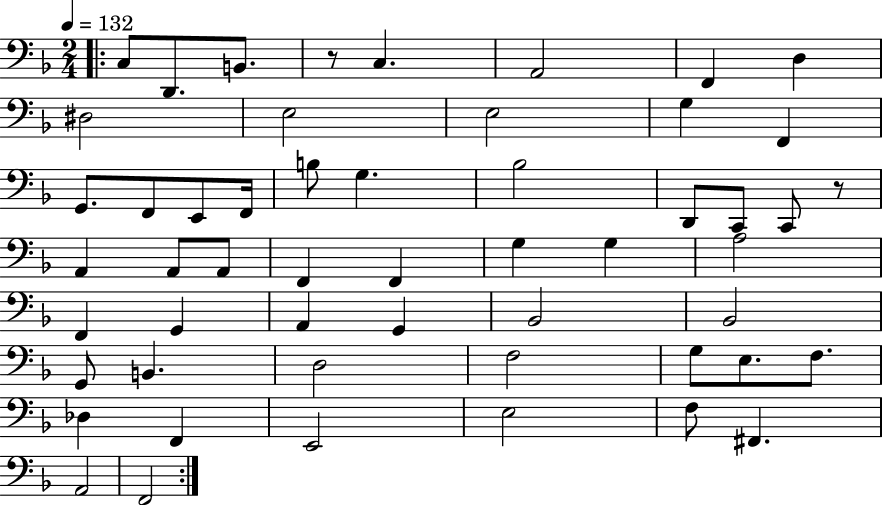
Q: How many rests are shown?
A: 2